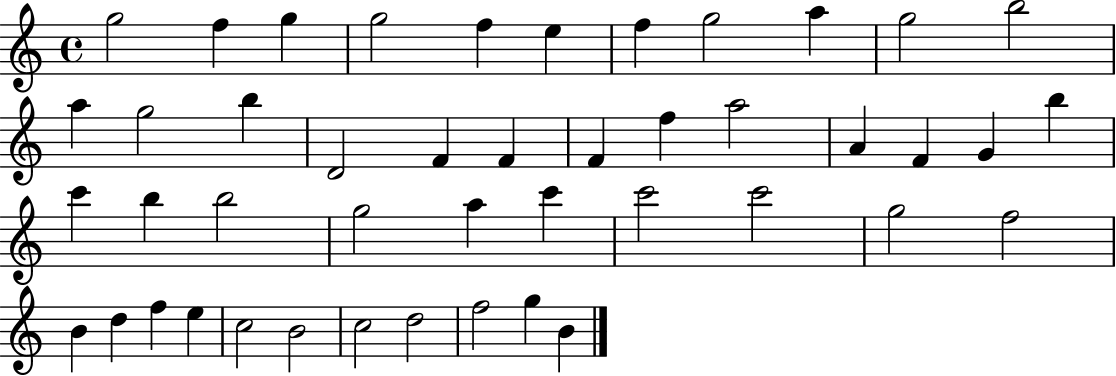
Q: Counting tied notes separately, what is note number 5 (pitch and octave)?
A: F5